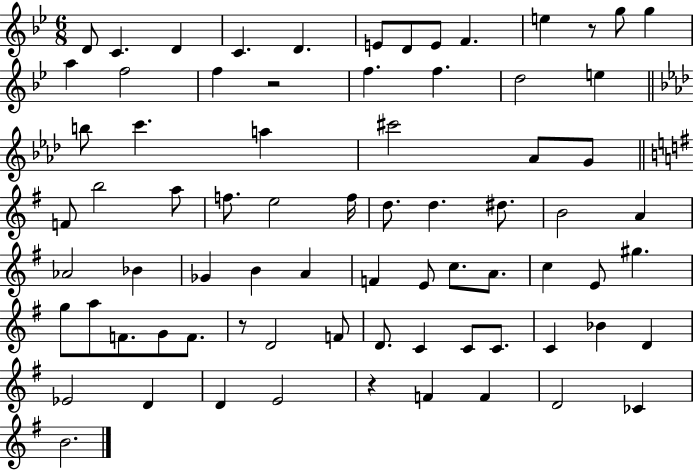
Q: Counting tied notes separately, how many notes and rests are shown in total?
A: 75